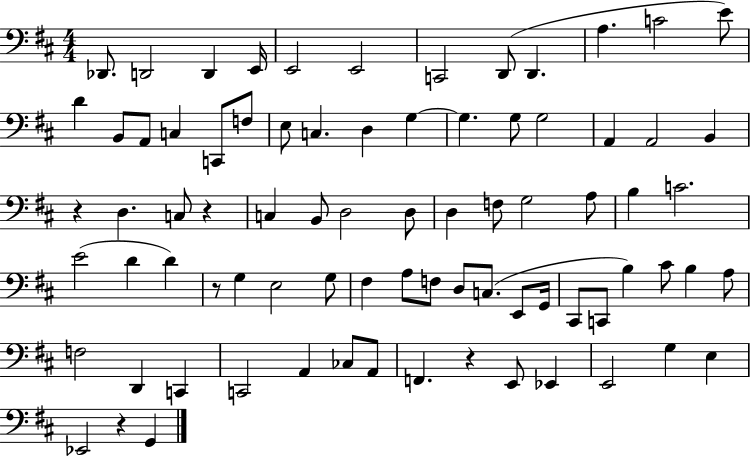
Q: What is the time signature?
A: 4/4